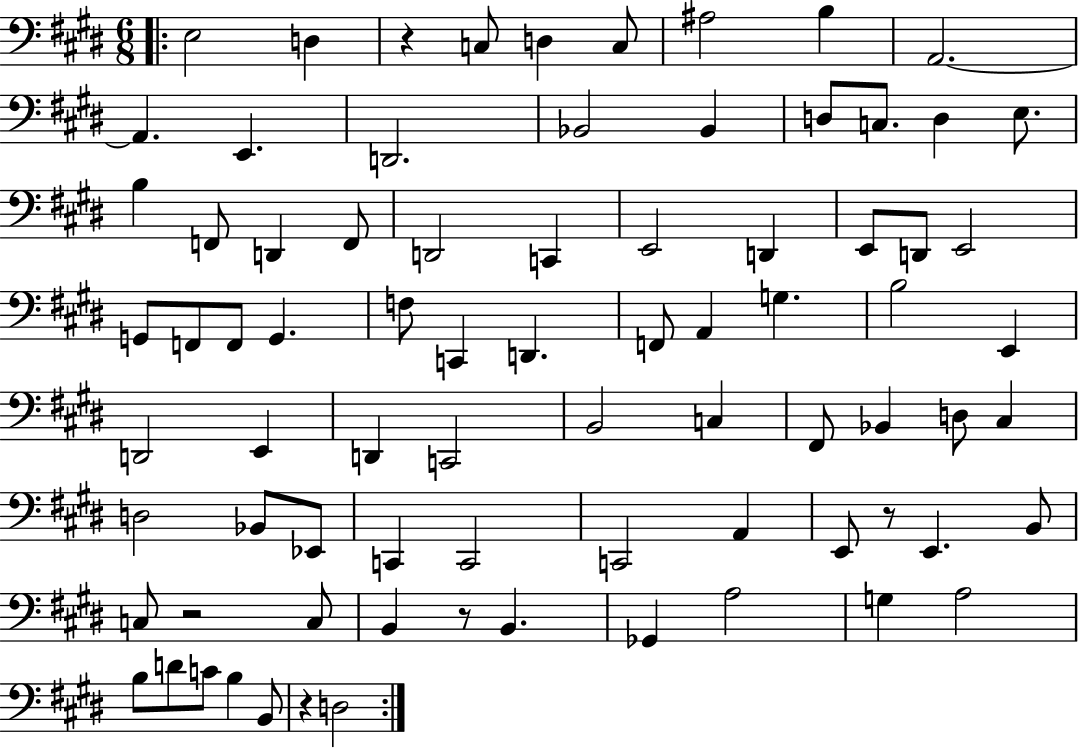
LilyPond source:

{
  \clef bass
  \numericTimeSignature
  \time 6/8
  \key e \major
  \repeat volta 2 { \bar ".|:" e2 d4 | r4 c8 d4 c8 | ais2 b4 | a,2.~ | \break a,4. e,4. | d,2. | bes,2 bes,4 | d8 c8. d4 e8. | \break b4 f,8 d,4 f,8 | d,2 c,4 | e,2 d,4 | e,8 d,8 e,2 | \break g,8 f,8 f,8 g,4. | f8 c,4 d,4. | f,8 a,4 g4. | b2 e,4 | \break d,2 e,4 | d,4 c,2 | b,2 c4 | fis,8 bes,4 d8 cis4 | \break d2 bes,8 ees,8 | c,4 c,2 | c,2 a,4 | e,8 r8 e,4. b,8 | \break c8 r2 c8 | b,4 r8 b,4. | ges,4 a2 | g4 a2 | \break b8 d'8 c'8 b4 b,8 | r4 d2 | }
}